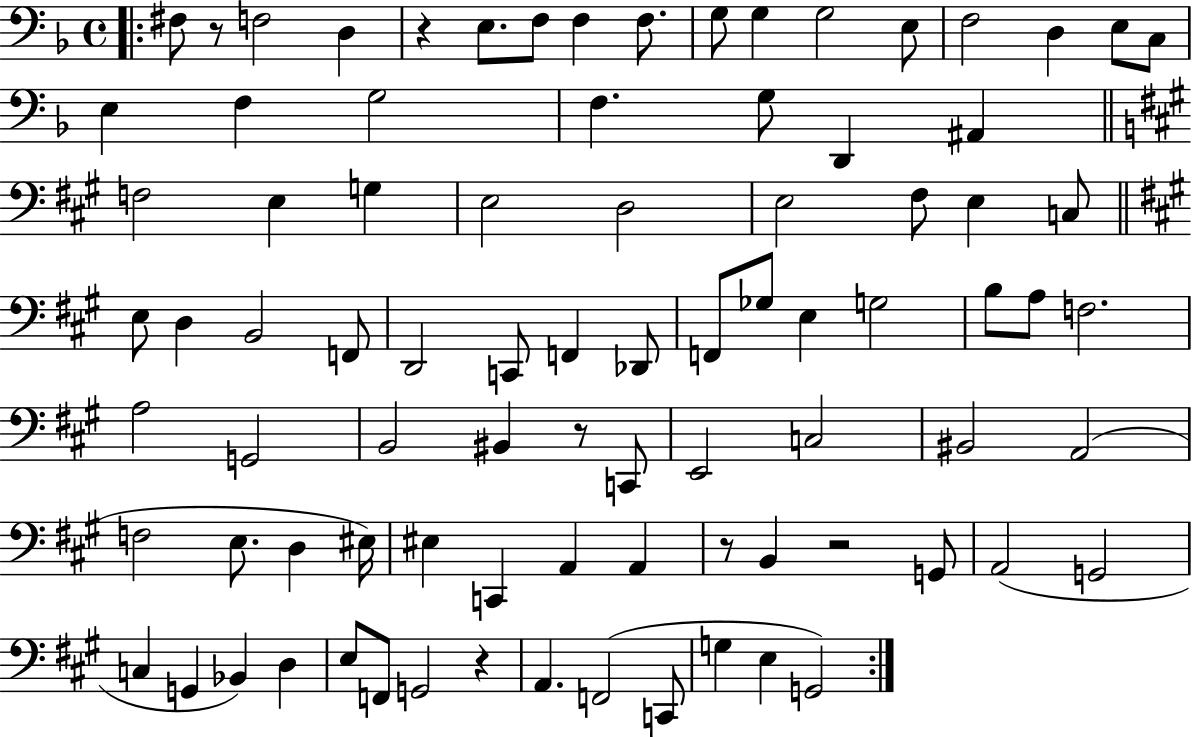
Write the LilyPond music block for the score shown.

{
  \clef bass
  \time 4/4
  \defaultTimeSignature
  \key f \major
  \repeat volta 2 { \bar ".|:" fis8 r8 f2 d4 | r4 e8. f8 f4 f8. | g8 g4 g2 e8 | f2 d4 e8 c8 | \break e4 f4 g2 | f4. g8 d,4 ais,4 | \bar "||" \break \key a \major f2 e4 g4 | e2 d2 | e2 fis8 e4 c8 | \bar "||" \break \key a \major e8 d4 b,2 f,8 | d,2 c,8 f,4 des,8 | f,8 ges8 e4 g2 | b8 a8 f2. | \break a2 g,2 | b,2 bis,4 r8 c,8 | e,2 c2 | bis,2 a,2( | \break f2 e8. d4 eis16) | eis4 c,4 a,4 a,4 | r8 b,4 r2 g,8 | a,2( g,2 | \break c4 g,4 bes,4) d4 | e8 f,8 g,2 r4 | a,4. f,2( c,8 | g4 e4 g,2) | \break }
}